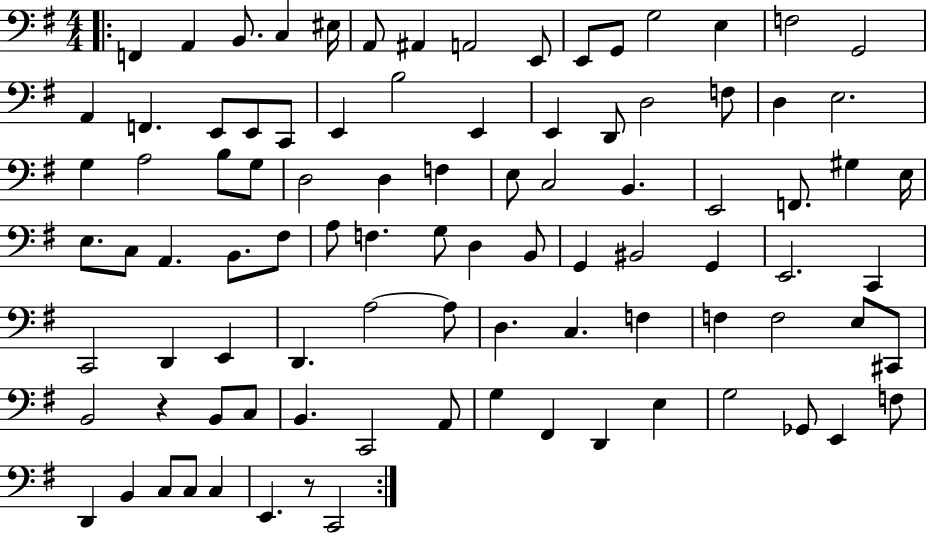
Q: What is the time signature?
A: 4/4